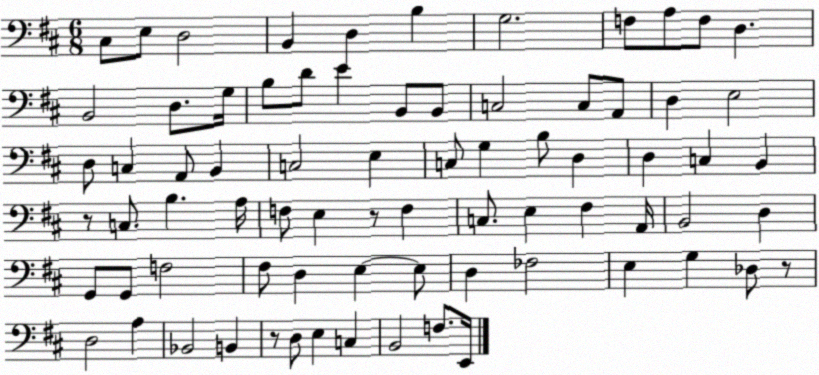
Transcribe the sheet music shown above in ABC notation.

X:1
T:
M:6/8
L:1/8
K:D clef=bass
C, E, D,4 | B,,2 D,2 B,2 | G,6 | =F, A, =F, D,3 |
B,,4 D,3/2 G,/2 | B, D E2 B,, B,, | =C,4 =C, A,, | D,2 E,4 |
D, =C,2 A,, B,,2 | =C,4 E,2 | =C, G,2 B, D,2 | D,2 =C,2 B,,2 |
z =C,3/2 B,3 A,/2 | =F, E,2 z =F,2 | =C,3/2 E,2 F,2 A,,/2 | B,,4 D,2 |
G,, G,, =F,4 | F, D,2 E,2- E, | D,2 _F,4 | E,2 G,2 _D, z |
D,4 A,2 | _B,,4 =B,,2 | z D, E,2 =C,2 | B,,4 =F,3/2 E,,/2 |]